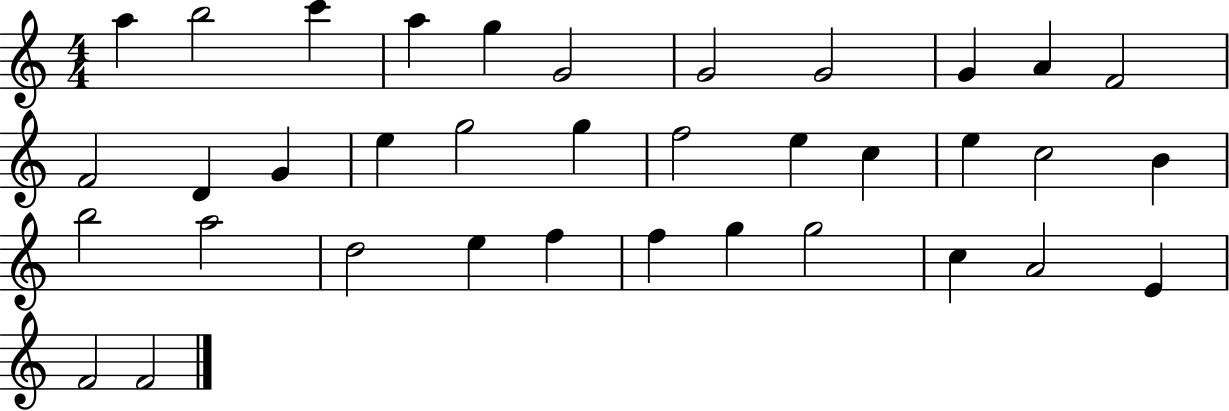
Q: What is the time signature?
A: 4/4